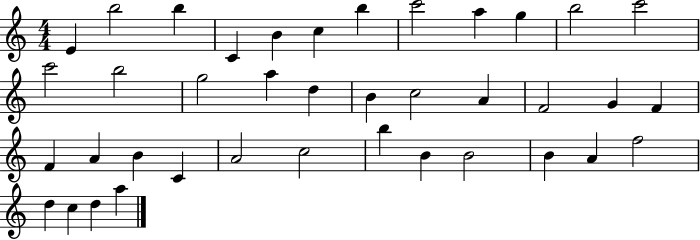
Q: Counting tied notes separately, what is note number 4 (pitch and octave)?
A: C4